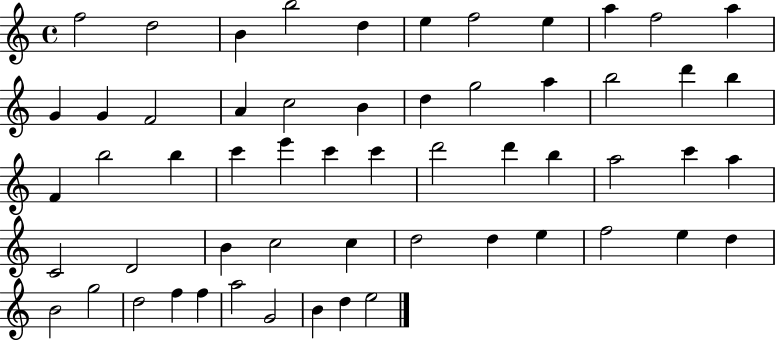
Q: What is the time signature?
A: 4/4